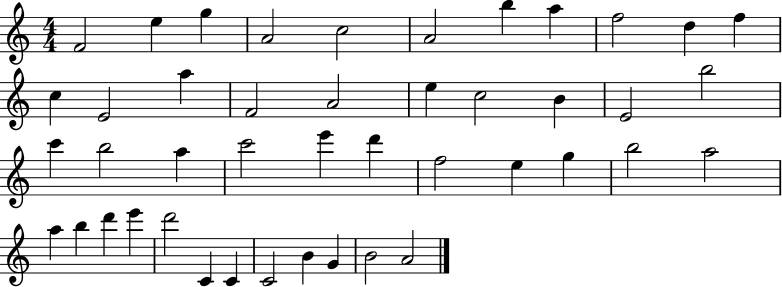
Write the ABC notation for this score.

X:1
T:
M:4/4
L:1/8
K:C
F4 e2 g2 | A4 c4 | A4 b2 a2 | f4 d2 f2 |
c2 E4 a2 | F4 A4 | e2 c4 B2 | E4 b4 |
c'2 b4 a2 | c'4 e'2 d'2 | f4 e2 g2 | b4 a4 |
a2 b2 d'2 e'2 | d'4 C2 C2 | C4 B2 G2 | B4 A4 |]